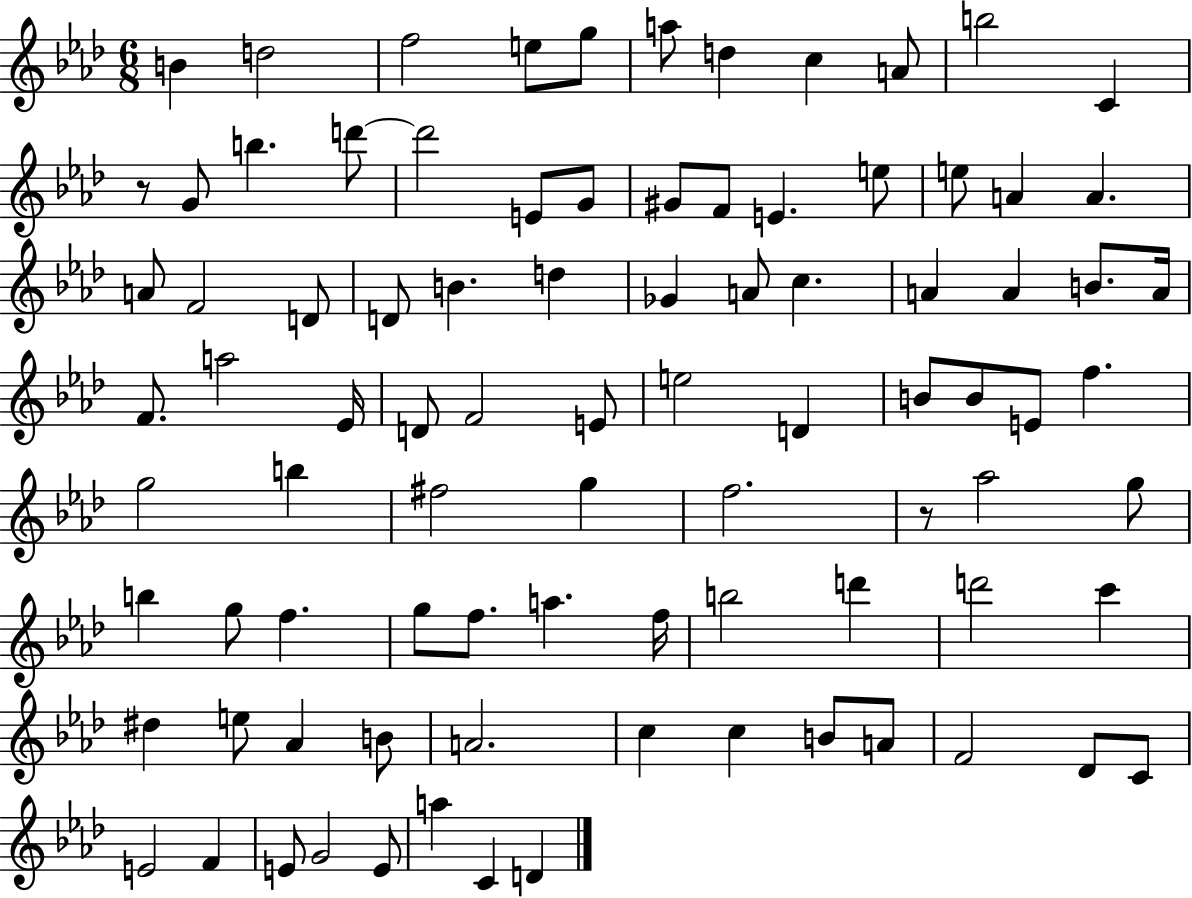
B4/q D5/h F5/h E5/e G5/e A5/e D5/q C5/q A4/e B5/h C4/q R/e G4/e B5/q. D6/e D6/h E4/e G4/e G#4/e F4/e E4/q. E5/e E5/e A4/q A4/q. A4/e F4/h D4/e D4/e B4/q. D5/q Gb4/q A4/e C5/q. A4/q A4/q B4/e. A4/s F4/e. A5/h Eb4/s D4/e F4/h E4/e E5/h D4/q B4/e B4/e E4/e F5/q. G5/h B5/q F#5/h G5/q F5/h. R/e Ab5/h G5/e B5/q G5/e F5/q. G5/e F5/e. A5/q. F5/s B5/h D6/q D6/h C6/q D#5/q E5/e Ab4/q B4/e A4/h. C5/q C5/q B4/e A4/e F4/h Db4/e C4/e E4/h F4/q E4/e G4/h E4/e A5/q C4/q D4/q